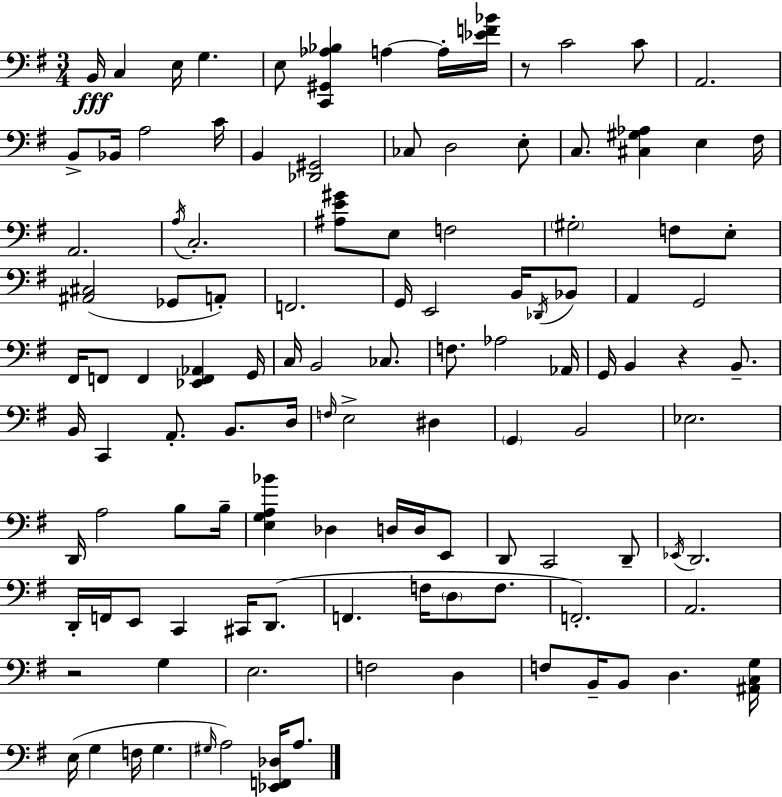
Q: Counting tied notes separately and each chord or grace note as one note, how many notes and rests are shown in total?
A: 116